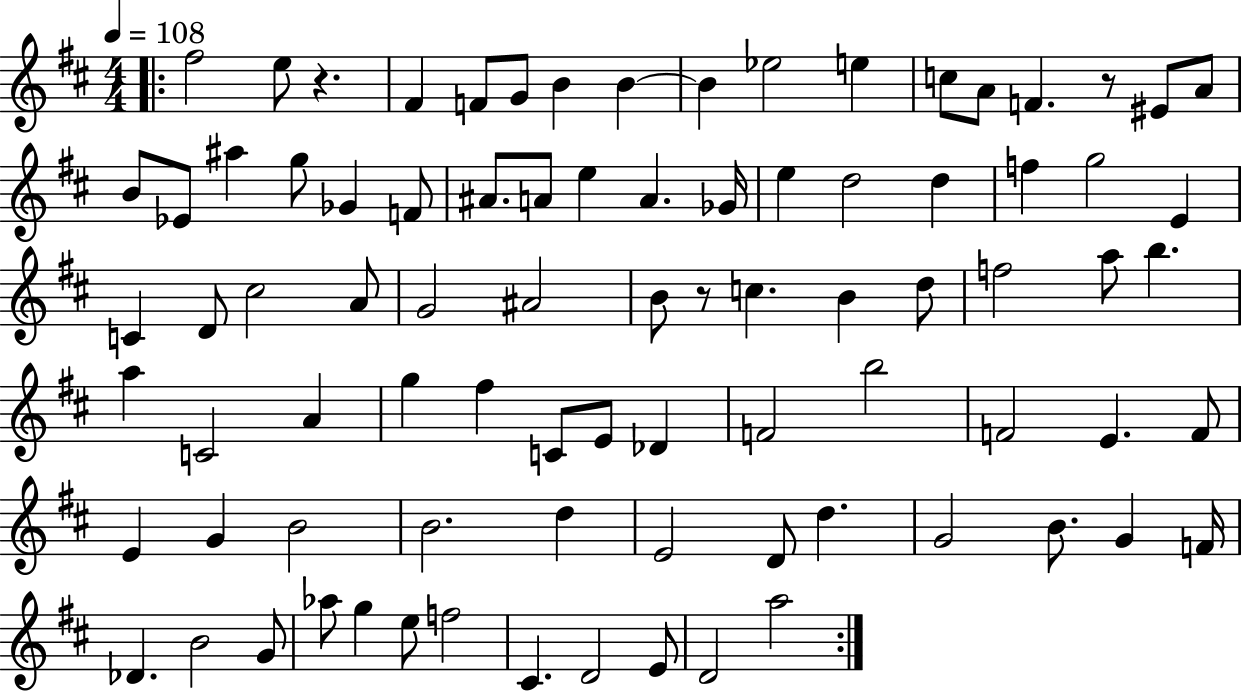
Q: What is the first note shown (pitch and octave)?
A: F#5